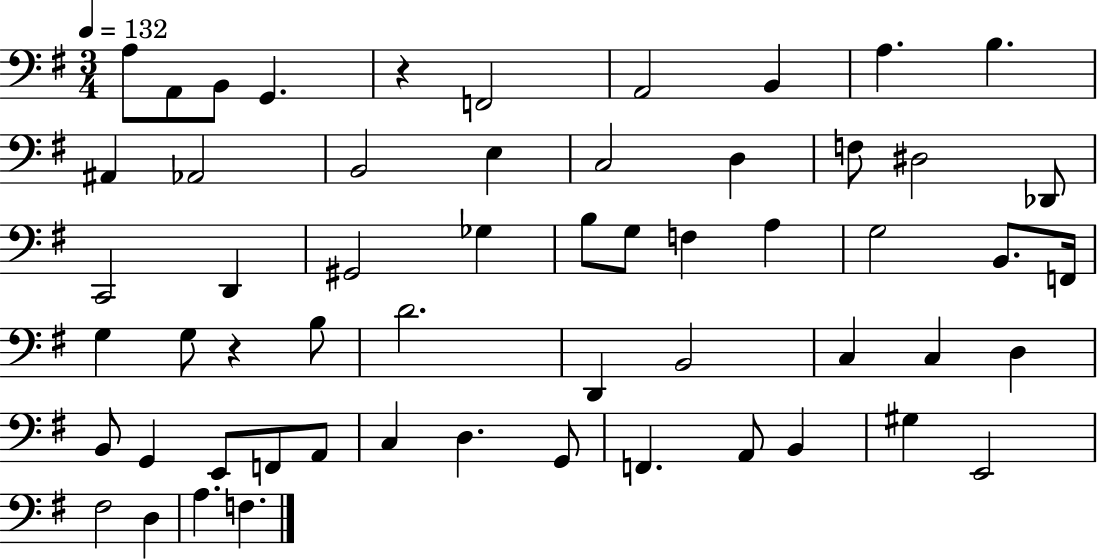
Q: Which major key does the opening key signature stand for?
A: G major